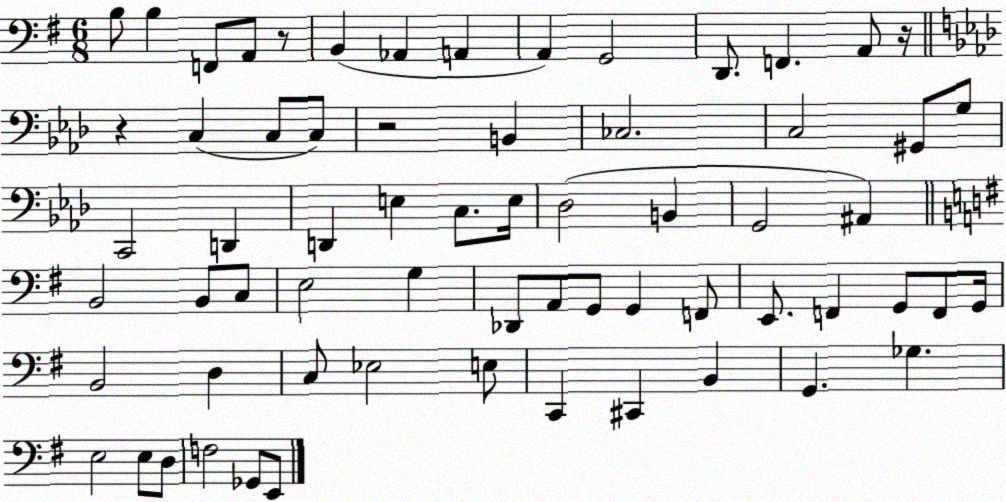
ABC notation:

X:1
T:
M:6/8
L:1/8
K:G clef=bass
B, B,2 =F,, A,, z | (B,,2 _A,,2 =A,,2 | A,,2) G,,4 | D,,3/2 =F,,3 A,, z/2 ||
K:Ab clef=bass
z2 (C,2 C, C,) | z4 =B,,2 | _C,6 | C,4 ^G,, =G, |
C,,4 =D,,2 | =D,,2 =E,2 C,3/2 =E,/2 | (D,4 =B,,2 | G,,4 ^A,,2) ||
K:Em clef=bass
B,,4 B,, C, | E,4 G,2 | _D,, A,, G,, G,,2 =F,, | E,,3/2 =F,,2 G,, =F,, G,,/2 |
B,,4 D,2 | C, _E,4 =E, | C,,2 ^C,,2 B,,2 | G,,3 _G,3 |
E,4 E, D, | =F,4 _G,, E,, |]